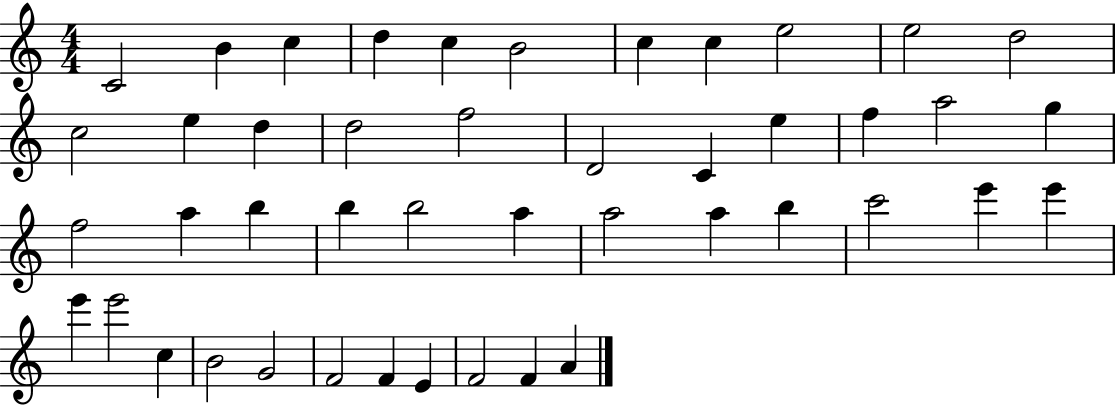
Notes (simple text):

C4/h B4/q C5/q D5/q C5/q B4/h C5/q C5/q E5/h E5/h D5/h C5/h E5/q D5/q D5/h F5/h D4/h C4/q E5/q F5/q A5/h G5/q F5/h A5/q B5/q B5/q B5/h A5/q A5/h A5/q B5/q C6/h E6/q E6/q E6/q E6/h C5/q B4/h G4/h F4/h F4/q E4/q F4/h F4/q A4/q